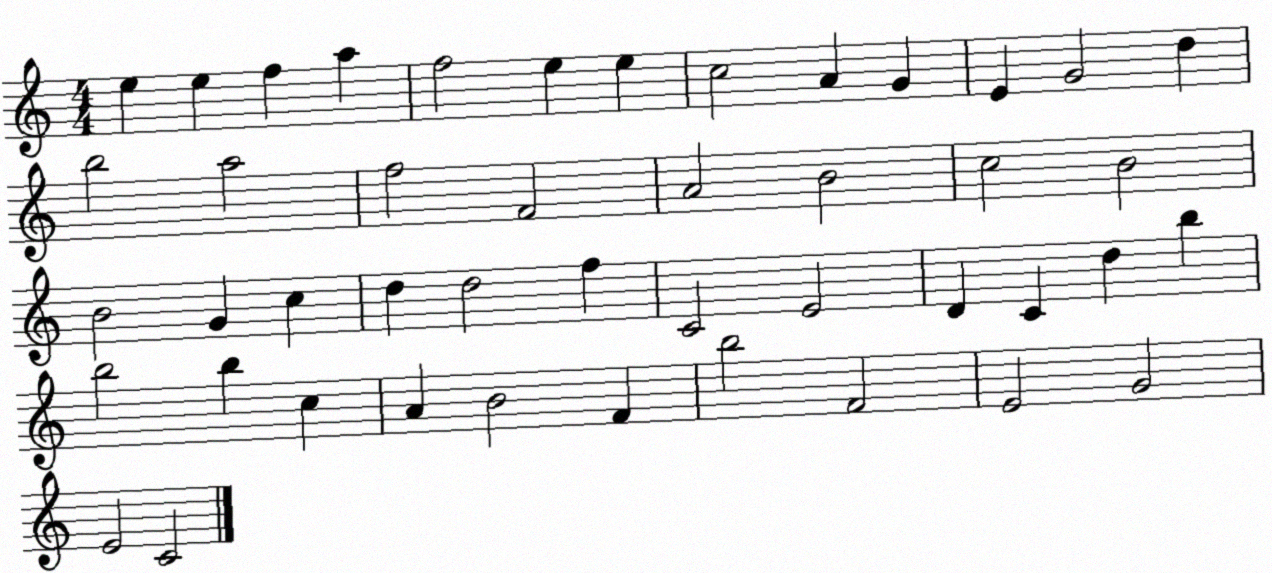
X:1
T:
M:4/4
L:1/8
K:C
e2 e2 f2 a2 | f4 e2 e2 | c4 A2 G2 | E2 G4 d2 |
b4 a4 | f4 F4 | A4 B4 | c4 B4 |
B4 G2 c2 | d2 d4 f2 | C4 E4 | D2 C2 d2 b2 |
b4 b2 c2 | A2 B4 F2 | b4 F4 | E4 G4 |
E4 C4 |]